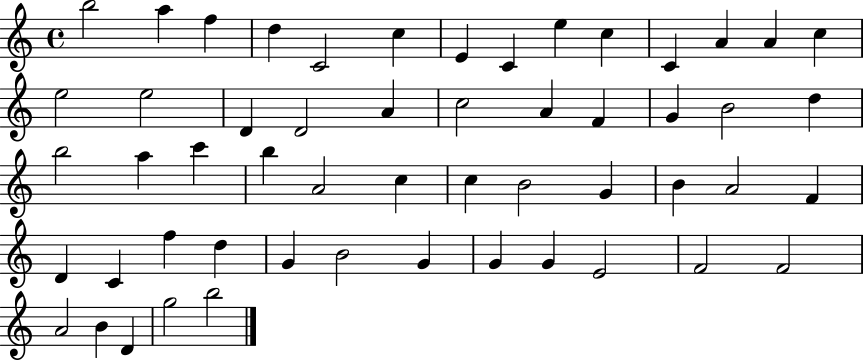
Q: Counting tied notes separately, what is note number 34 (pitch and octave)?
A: G4